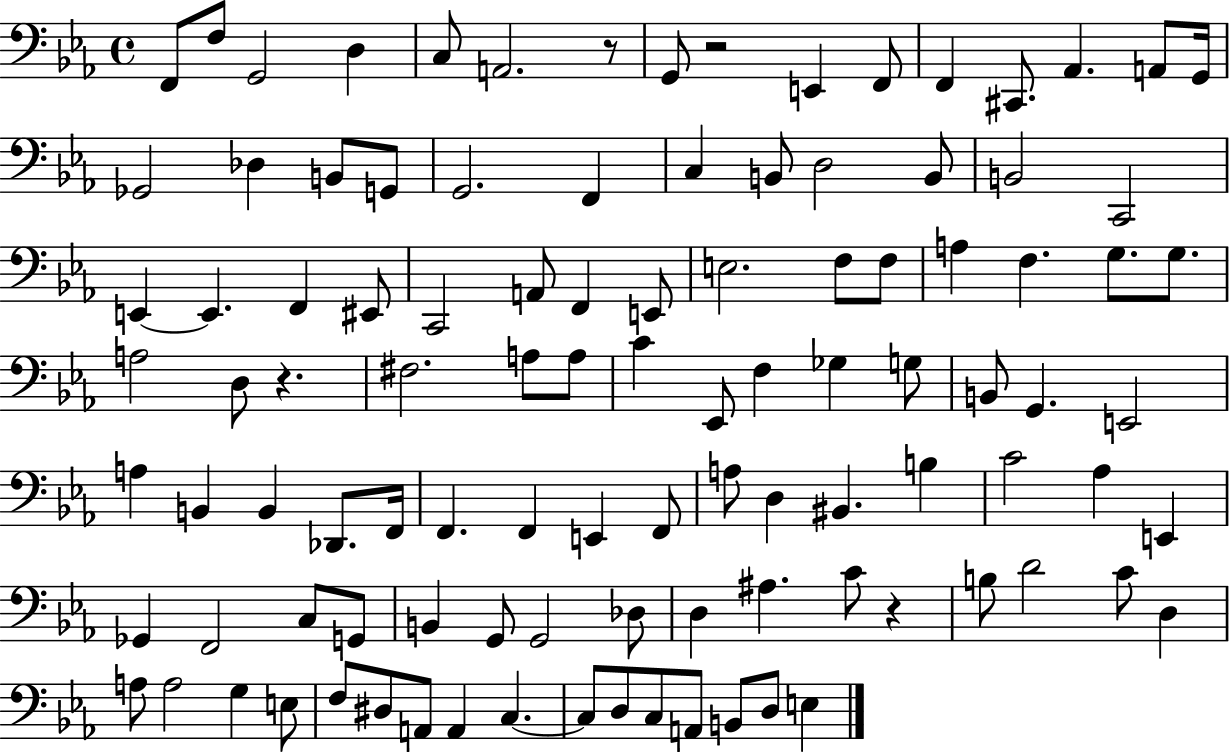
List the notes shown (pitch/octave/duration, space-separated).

F2/e F3/e G2/h D3/q C3/e A2/h. R/e G2/e R/h E2/q F2/e F2/q C#2/e. Ab2/q. A2/e G2/s Gb2/h Db3/q B2/e G2/e G2/h. F2/q C3/q B2/e D3/h B2/e B2/h C2/h E2/q E2/q. F2/q E#2/e C2/h A2/e F2/q E2/e E3/h. F3/e F3/e A3/q F3/q. G3/e. G3/e. A3/h D3/e R/q. F#3/h. A3/e A3/e C4/q Eb2/e F3/q Gb3/q G3/e B2/e G2/q. E2/h A3/q B2/q B2/q Db2/e. F2/s F2/q. F2/q E2/q F2/e A3/e D3/q B#2/q. B3/q C4/h Ab3/q E2/q Gb2/q F2/h C3/e G2/e B2/q G2/e G2/h Db3/e D3/q A#3/q. C4/e R/q B3/e D4/h C4/e D3/q A3/e A3/h G3/q E3/e F3/e D#3/e A2/e A2/q C3/q. C3/e D3/e C3/e A2/e B2/e D3/e E3/q